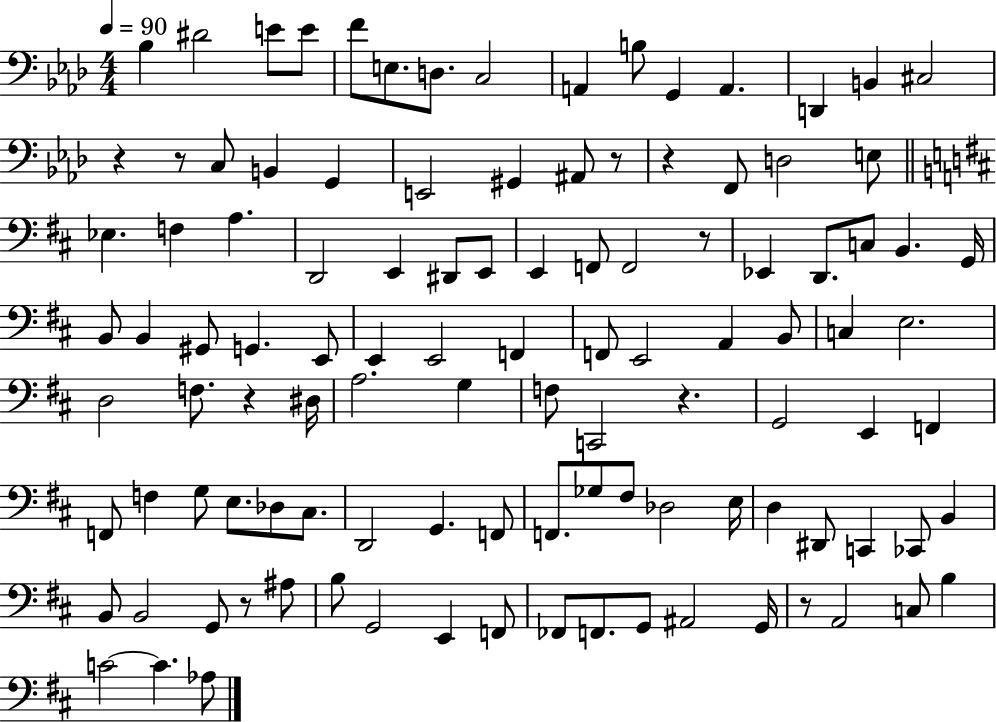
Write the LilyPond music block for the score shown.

{
  \clef bass
  \numericTimeSignature
  \time 4/4
  \key aes \major
  \tempo 4 = 90
  bes4 dis'2 e'8 e'8 | f'8 e8. d8. c2 | a,4 b8 g,4 a,4. | d,4 b,4 cis2 | \break r4 r8 c8 b,4 g,4 | e,2 gis,4 ais,8 r8 | r4 f,8 d2 e8 | \bar "||" \break \key d \major ees4. f4 a4. | d,2 e,4 dis,8 e,8 | e,4 f,8 f,2 r8 | ees,4 d,8. c8 b,4. g,16 | \break b,8 b,4 gis,8 g,4. e,8 | e,4 e,2 f,4 | f,8 e,2 a,4 b,8 | c4 e2. | \break d2 f8. r4 dis16 | a2. g4 | f8 c,2 r4. | g,2 e,4 f,4 | \break f,8 f4 g8 e8. des8 cis8. | d,2 g,4. f,8 | f,8. ges8 fis8 des2 e16 | d4 dis,8 c,4 ces,8 b,4 | \break b,8 b,2 g,8 r8 ais8 | b8 g,2 e,4 f,8 | fes,8 f,8. g,8 ais,2 g,16 | r8 a,2 c8 b4 | \break c'2~ c'4. aes8 | \bar "|."
}